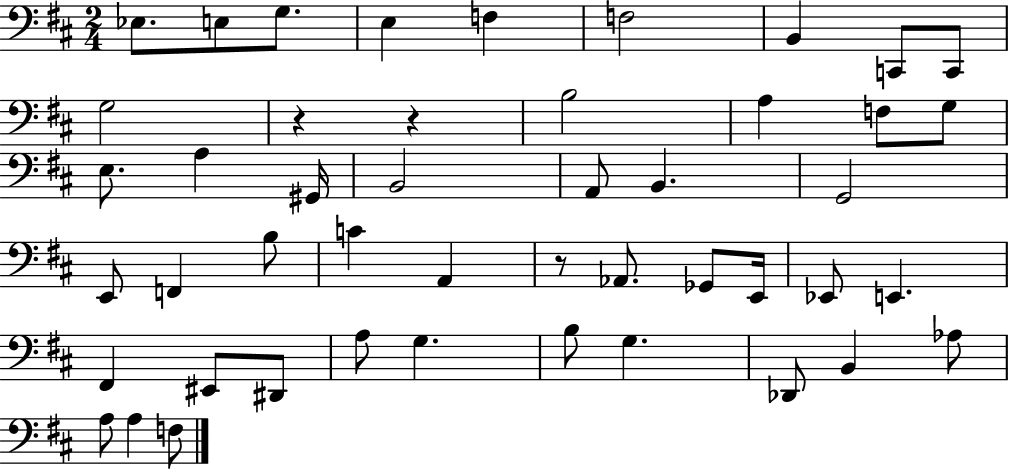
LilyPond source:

{
  \clef bass
  \numericTimeSignature
  \time 2/4
  \key d \major
  ees8. e8 g8. | e4 f4 | f2 | b,4 c,8 c,8 | \break g2 | r4 r4 | b2 | a4 f8 g8 | \break e8. a4 gis,16 | b,2 | a,8 b,4. | g,2 | \break e,8 f,4 b8 | c'4 a,4 | r8 aes,8. ges,8 e,16 | ees,8 e,4. | \break fis,4 eis,8 dis,8 | a8 g4. | b8 g4. | des,8 b,4 aes8 | \break a8 a4 f8 | \bar "|."
}